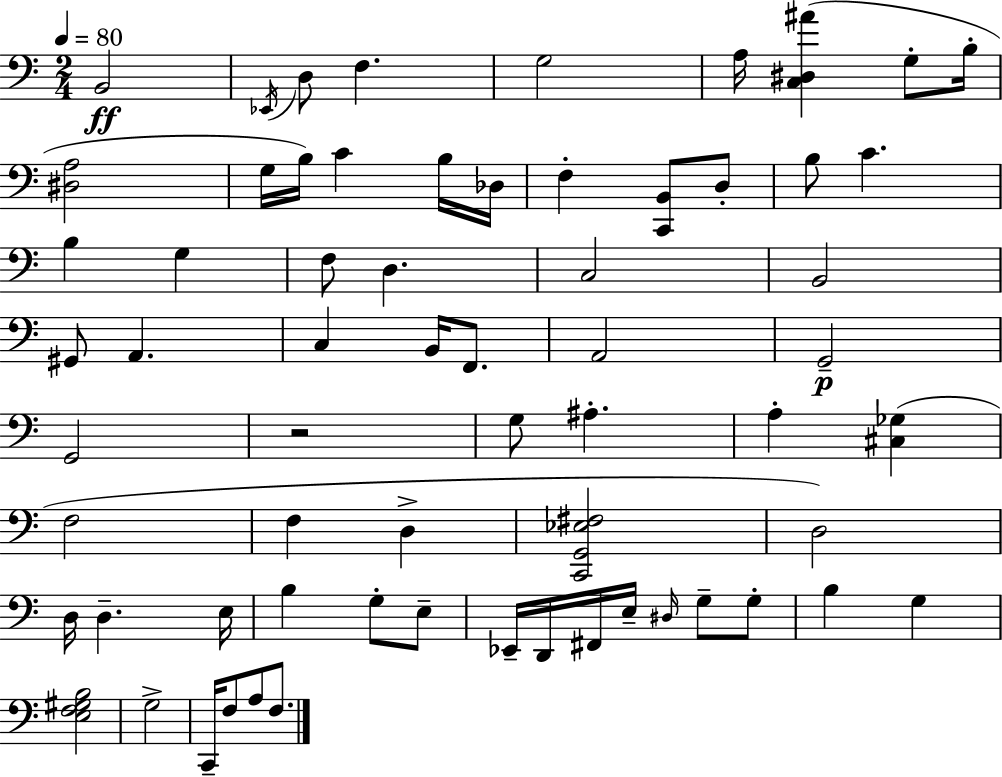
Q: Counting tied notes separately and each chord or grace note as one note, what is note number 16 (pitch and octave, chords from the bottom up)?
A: F3